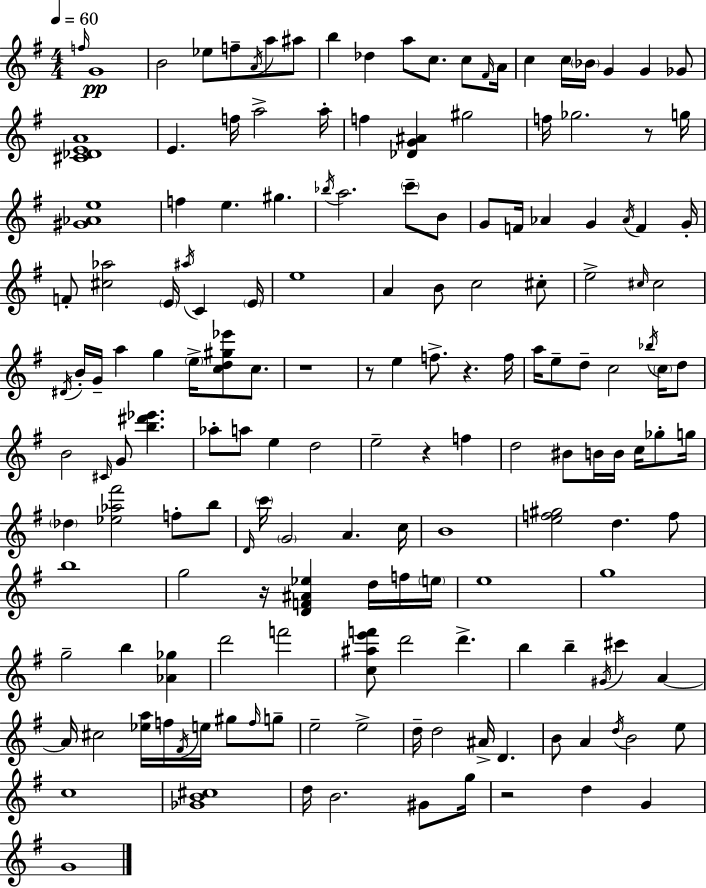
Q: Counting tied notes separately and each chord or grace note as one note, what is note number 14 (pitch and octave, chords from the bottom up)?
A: F#4